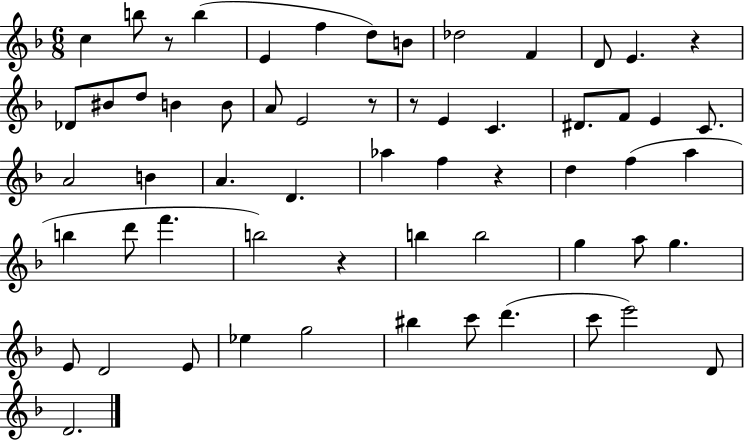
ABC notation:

X:1
T:
M:6/8
L:1/8
K:F
c2 =b z (=b2 | E2 f2 d) =B | _d4 F2 | D E3 z2 |
_D ^B =d =B2 =B | A E4 z | z E2 C3 | ^D3/2 F E2 C3/2 |
A4 =B2 | A3 D3 | _a2 f2 z2 | d2 (f2 a2 |
=b2 d' f'3 | =b4) z2 | =b2 =b4 | g2 a g3 |
E D4 E | _e2 g4 | ^b2 c' (d'3 | c' e'4) D |
D6 |]